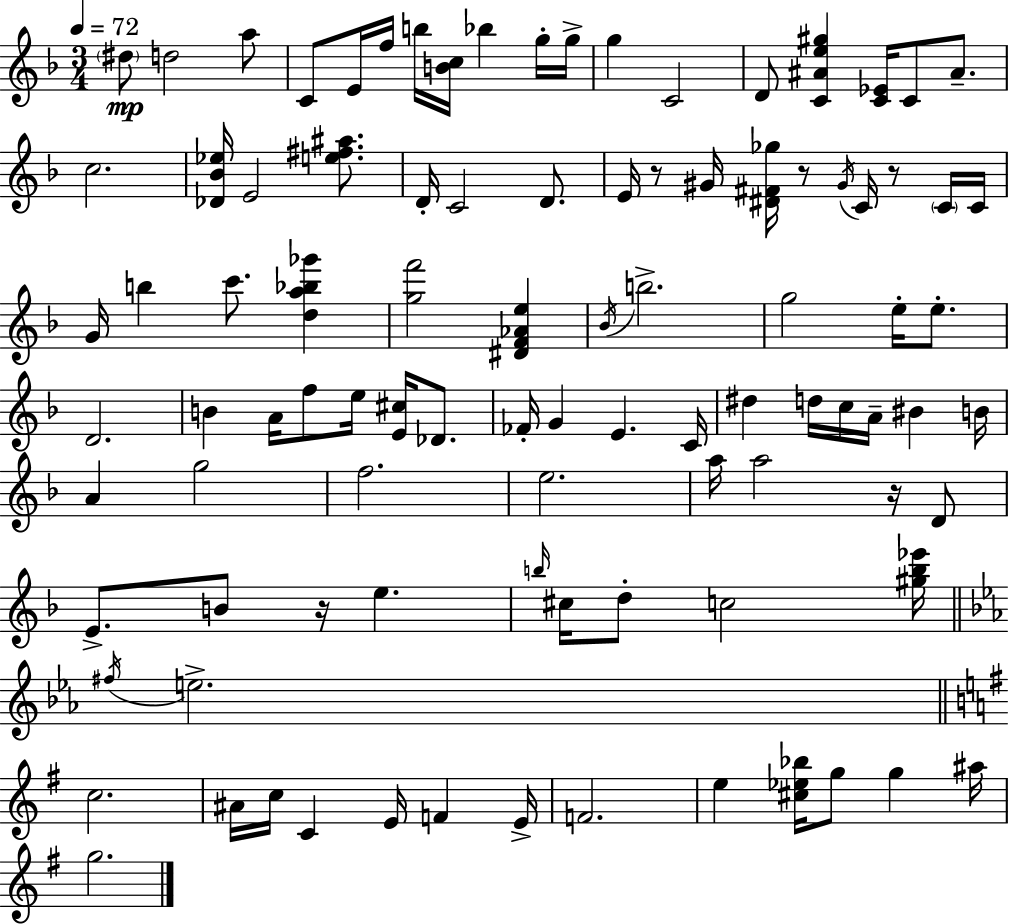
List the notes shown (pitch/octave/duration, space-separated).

D#5/e D5/h A5/e C4/e E4/s F5/s B5/s [B4,C5]/s Bb5/q G5/s G5/s G5/q C4/h D4/e [C4,A#4,E5,G#5]/q [C4,Eb4]/s C4/e A#4/e. C5/h. [Db4,Bb4,Eb5]/s E4/h [E5,F#5,A#5]/e. D4/s C4/h D4/e. E4/s R/e G#4/s [D#4,F#4,Gb5]/s R/e {G#4/s} C4/s R/e C4/s C4/s G4/s B5/q C6/e. [D5,A5,Bb5,Gb6]/q [G5,F6]/h [D#4,F4,Ab4,E5]/q {Bb4/s} B5/h. G5/h E5/s E5/e. D4/h. B4/q A4/s F5/e E5/s [E4,C#5]/s Db4/e. Fb4/s G4/q E4/q. C4/s D#5/q D5/s C5/s A4/s B#4/q B4/s A4/q G5/h F5/h. E5/h. A5/s A5/h R/s D4/e E4/e. B4/e R/s E5/q. {B5/s} C#5/s D5/e C5/h [G#5,B5,Eb6]/s {F#5/s} E5/h. C5/h. A#4/s C5/s C4/q E4/s F4/q E4/s F4/h. E5/q [C#5,Eb5,Bb5]/s G5/e G5/q A#5/s G5/h.